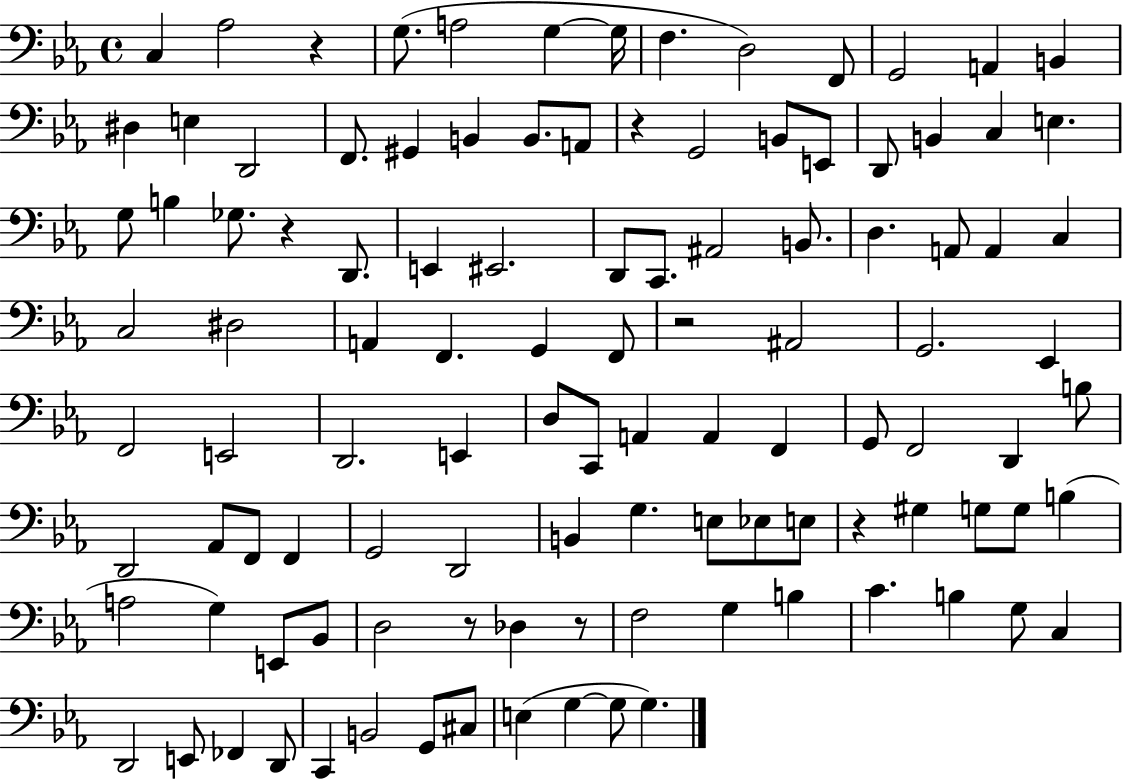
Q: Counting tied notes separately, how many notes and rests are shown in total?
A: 110